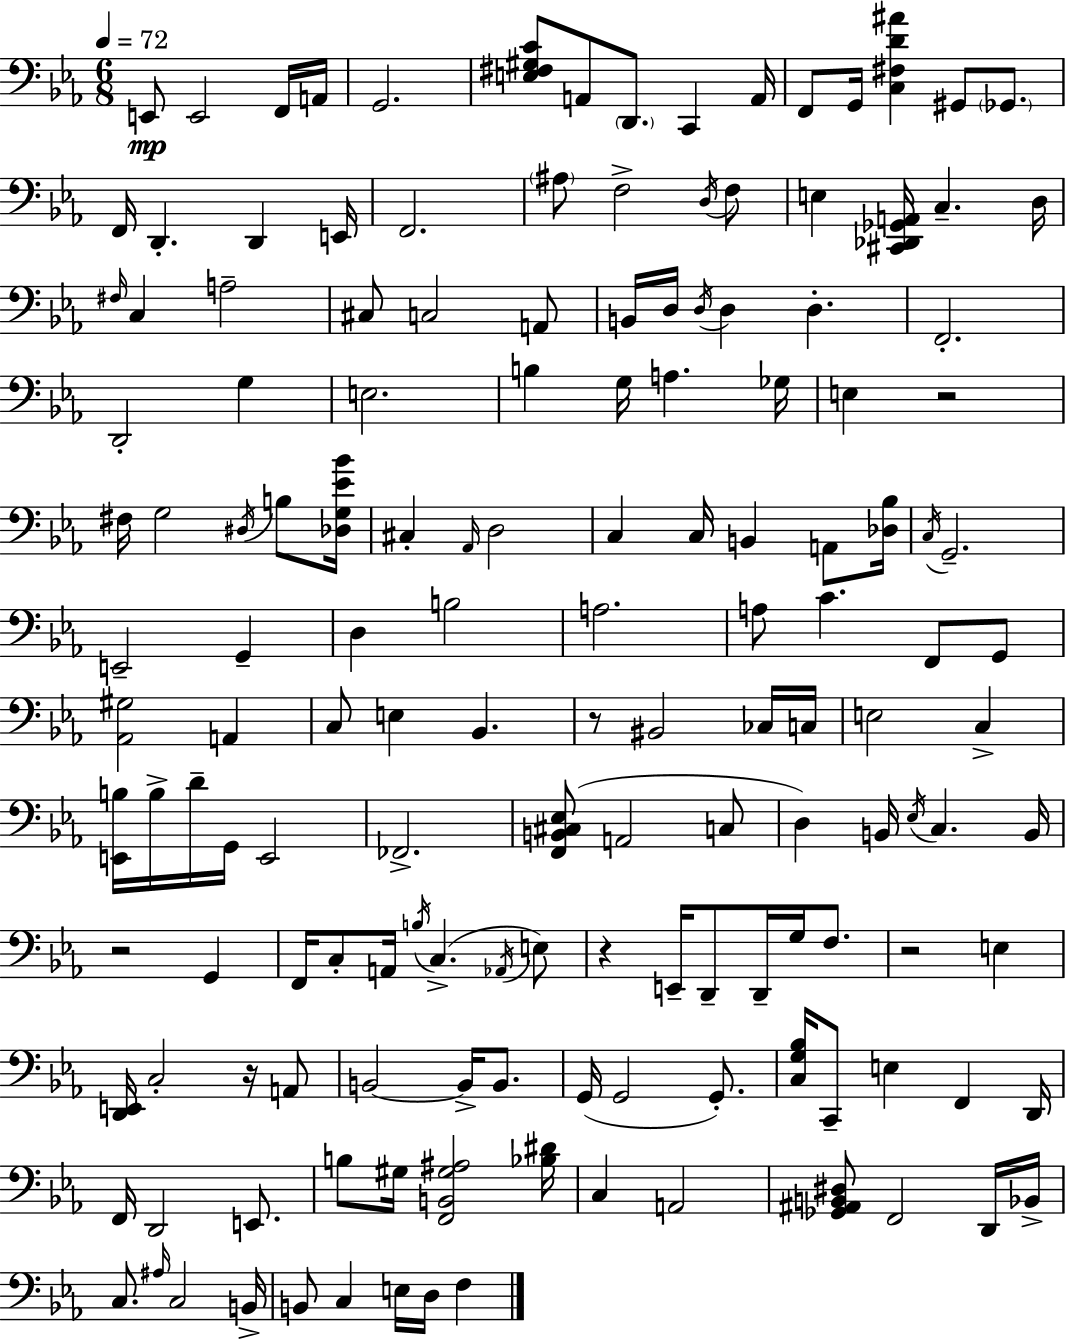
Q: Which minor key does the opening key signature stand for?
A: C minor